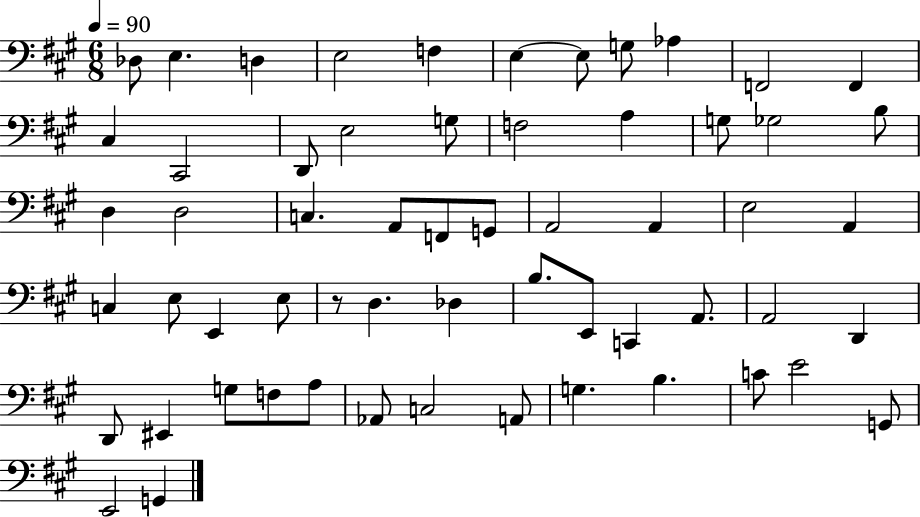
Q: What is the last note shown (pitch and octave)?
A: G2